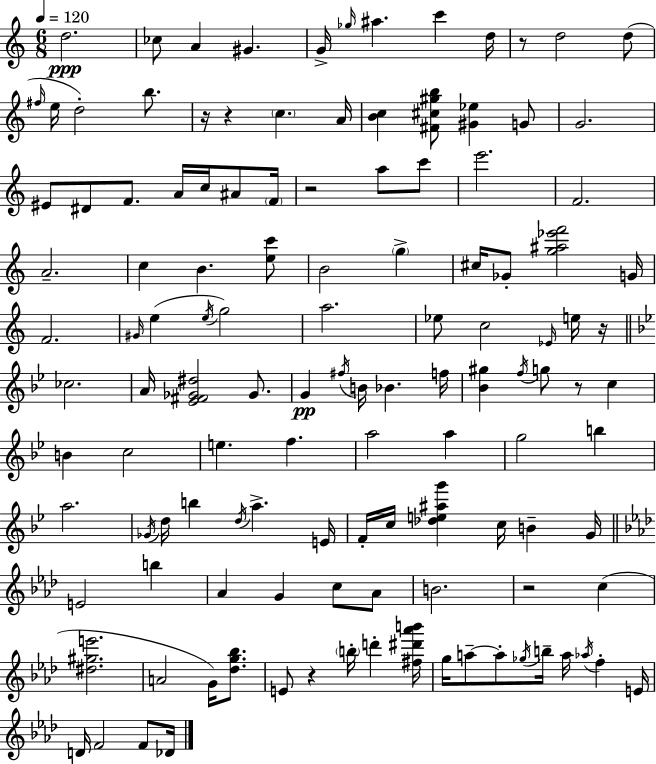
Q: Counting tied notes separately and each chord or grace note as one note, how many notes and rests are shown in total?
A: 124